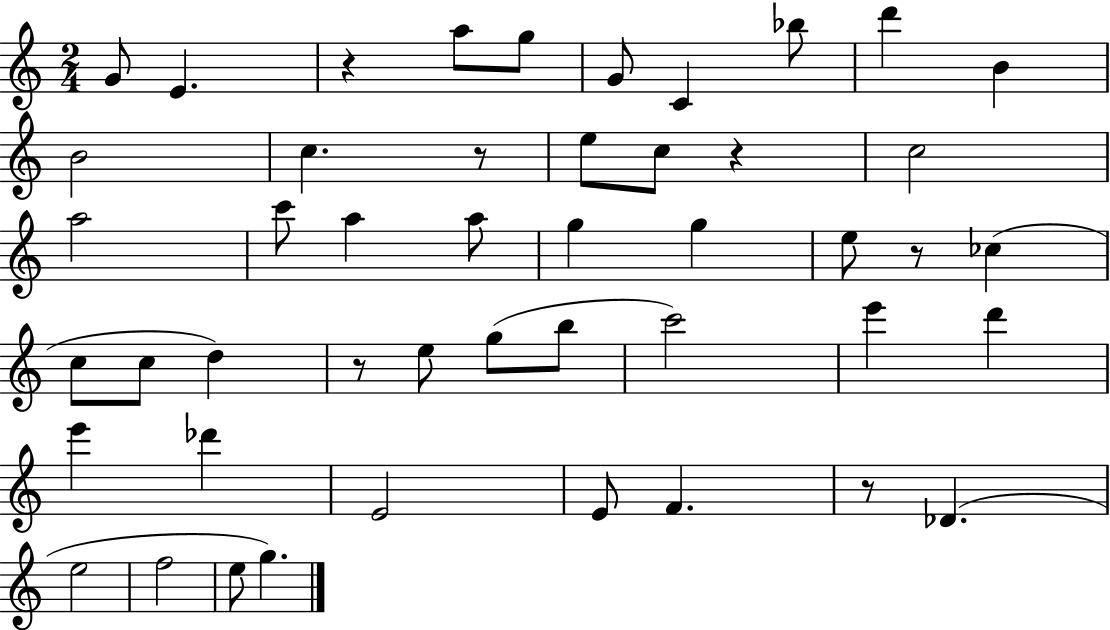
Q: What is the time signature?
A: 2/4